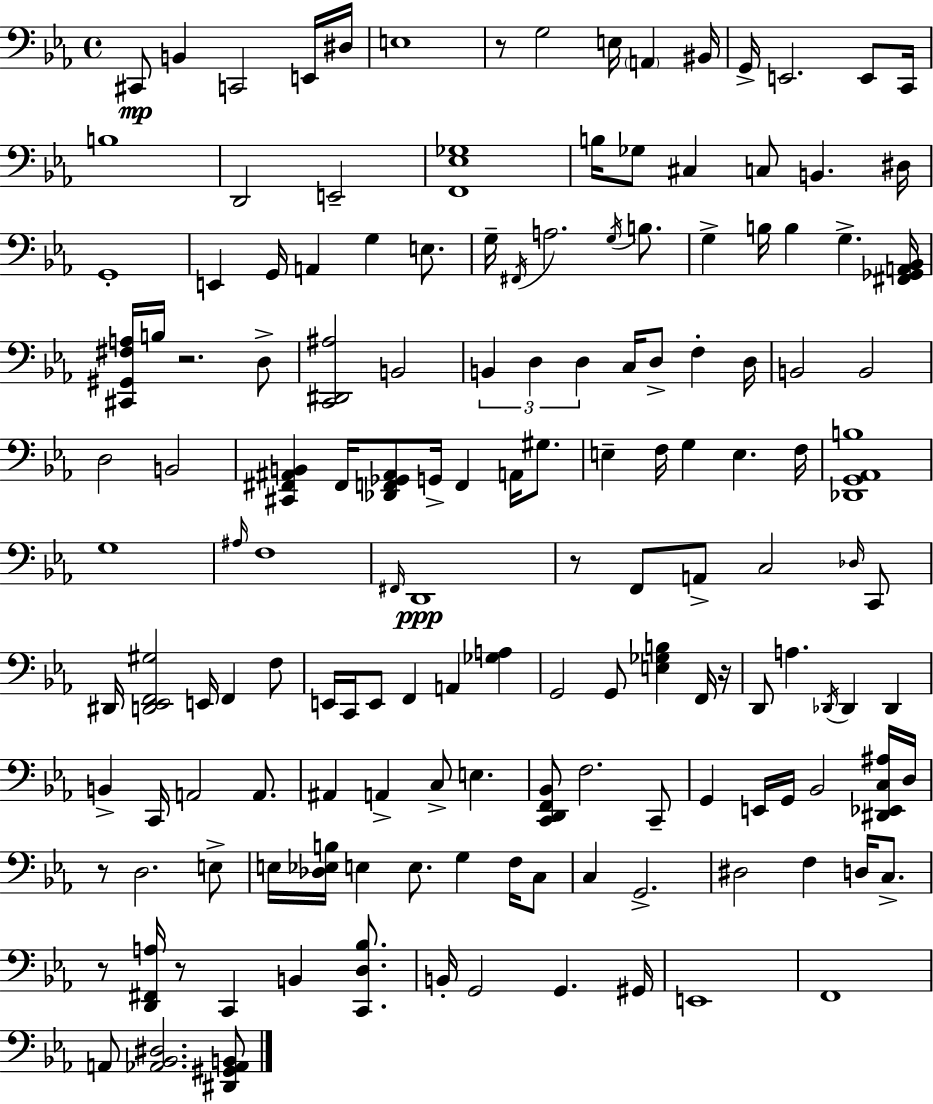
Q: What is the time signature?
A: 4/4